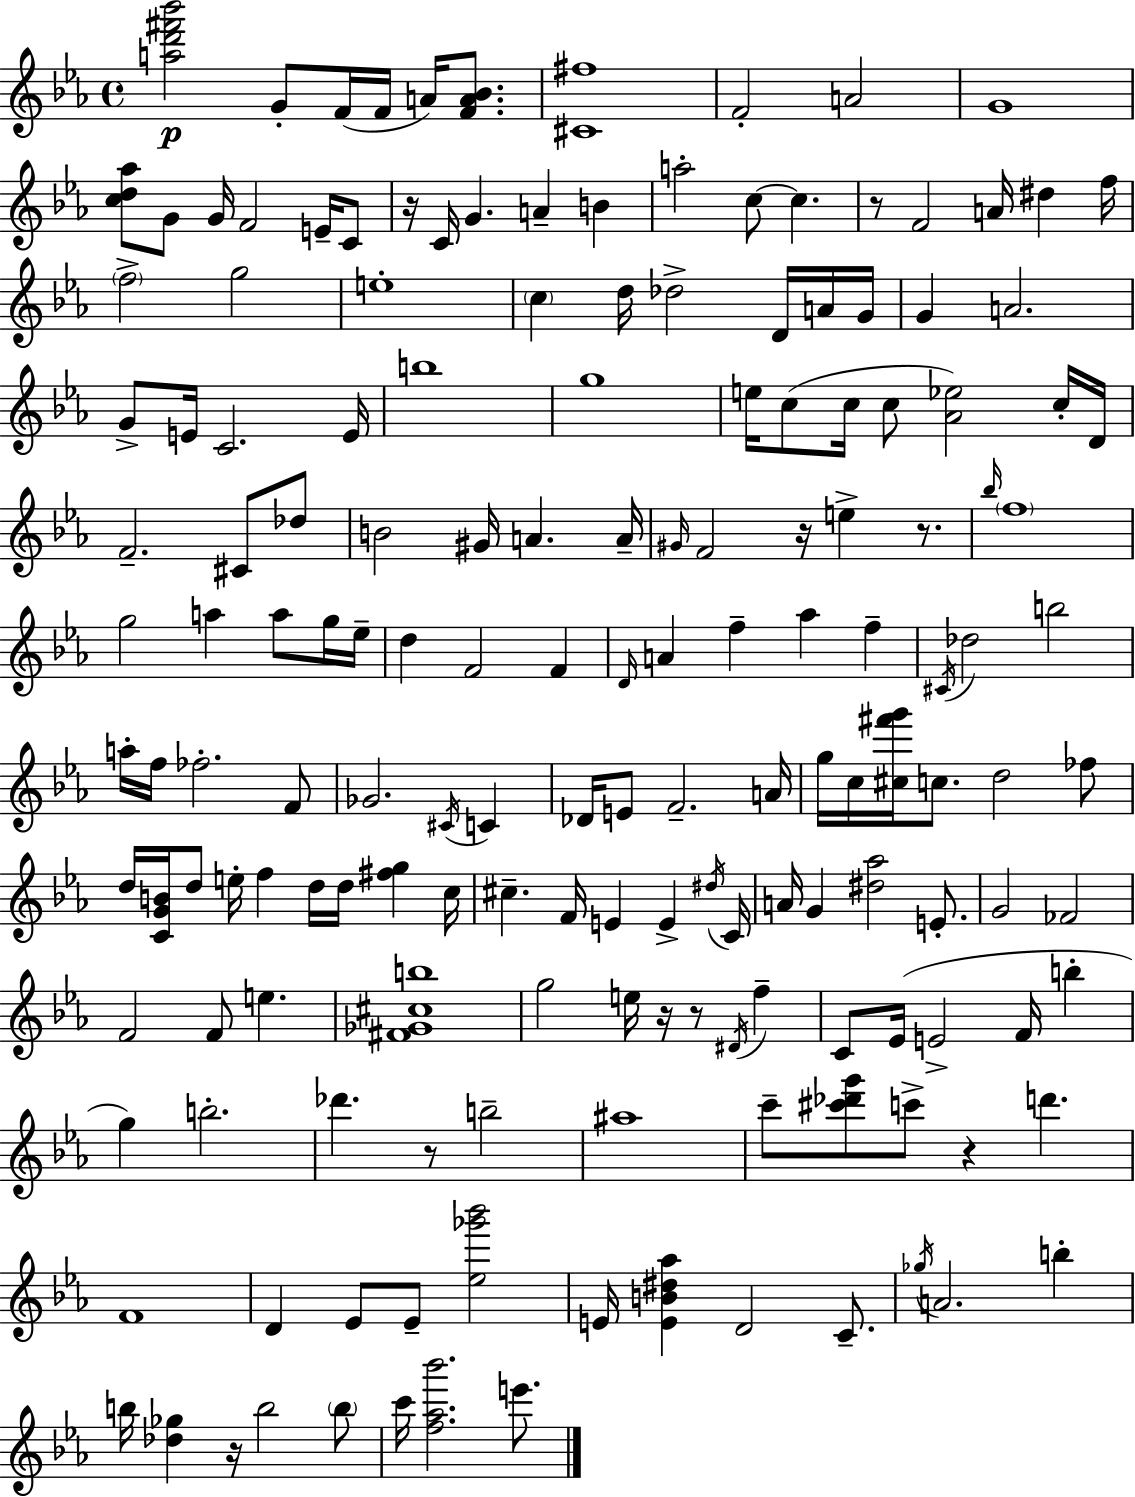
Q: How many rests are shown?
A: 9